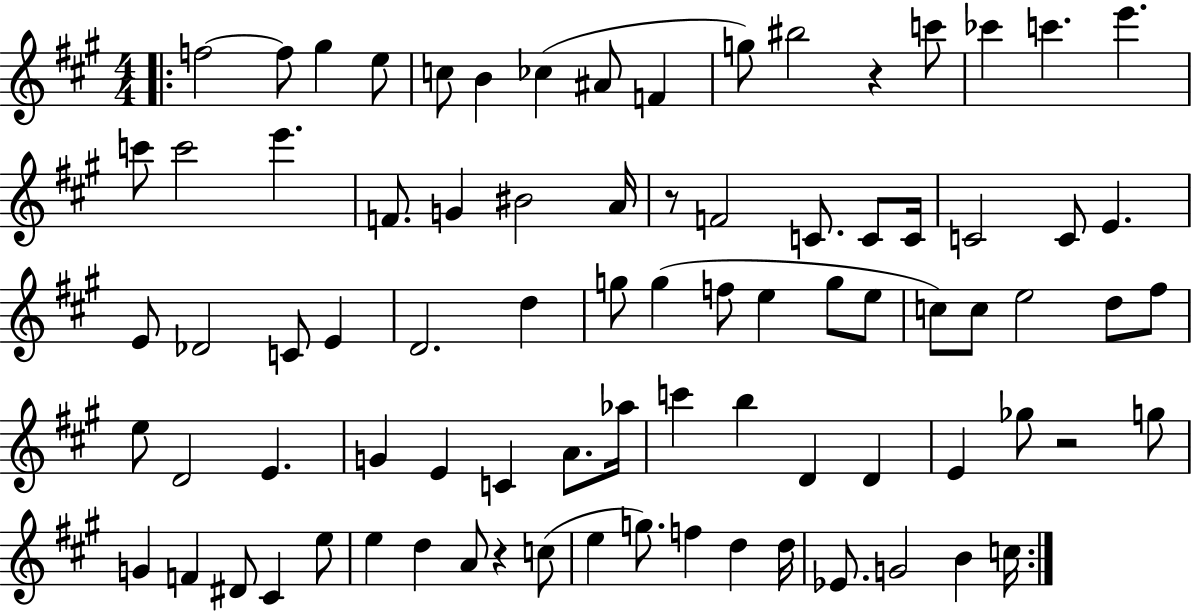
F5/h F5/e G#5/q E5/e C5/e B4/q Cb5/q A#4/e F4/q G5/e B#5/h R/q C6/e Cb6/q C6/q. E6/q. C6/e C6/h E6/q. F4/e. G4/q B#4/h A4/s R/e F4/h C4/e. C4/e C4/s C4/h C4/e E4/q. E4/e Db4/h C4/e E4/q D4/h. D5/q G5/e G5/q F5/e E5/q G5/e E5/e C5/e C5/e E5/h D5/e F#5/e E5/e D4/h E4/q. G4/q E4/q C4/q A4/e. Ab5/s C6/q B5/q D4/q D4/q E4/q Gb5/e R/h G5/e G4/q F4/q D#4/e C#4/q E5/e E5/q D5/q A4/e R/q C5/e E5/q G5/e. F5/q D5/q D5/s Eb4/e. G4/h B4/q C5/s